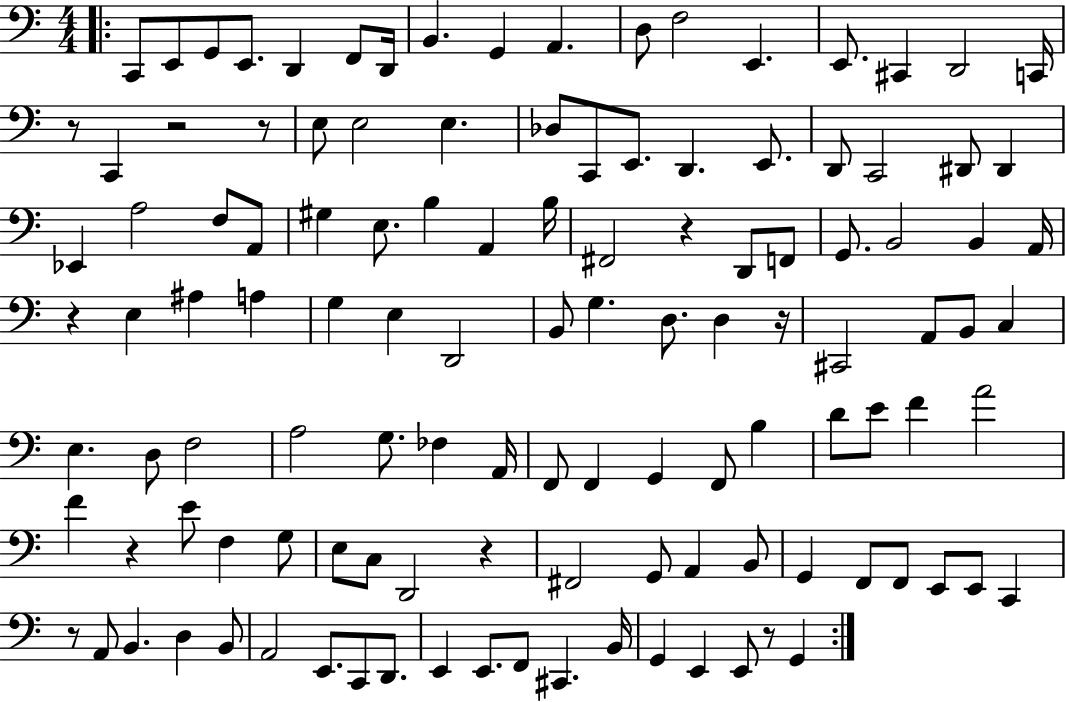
{
  \clef bass
  \numericTimeSignature
  \time 4/4
  \key c \major
  \repeat volta 2 { \bar ".|:" c,8 e,8 g,8 e,8. d,4 f,8 d,16 | b,4. g,4 a,4. | d8 f2 e,4. | e,8. cis,4 d,2 c,16 | \break r8 c,4 r2 r8 | e8 e2 e4. | des8 c,8 e,8. d,4. e,8. | d,8 c,2 dis,8 dis,4 | \break ees,4 a2 f8 a,8 | gis4 e8. b4 a,4 b16 | fis,2 r4 d,8 f,8 | g,8. b,2 b,4 a,16 | \break r4 e4 ais4 a4 | g4 e4 d,2 | b,8 g4. d8. d4 r16 | cis,2 a,8 b,8 c4 | \break e4. d8 f2 | a2 g8. fes4 a,16 | f,8 f,4 g,4 f,8 b4 | d'8 e'8 f'4 a'2 | \break f'4 r4 e'8 f4 g8 | e8 c8 d,2 r4 | fis,2 g,8 a,4 b,8 | g,4 f,8 f,8 e,8 e,8 c,4 | \break r8 a,8 b,4. d4 b,8 | a,2 e,8. c,8 d,8. | e,4 e,8. f,8 cis,4. b,16 | g,4 e,4 e,8 r8 g,4 | \break }
}